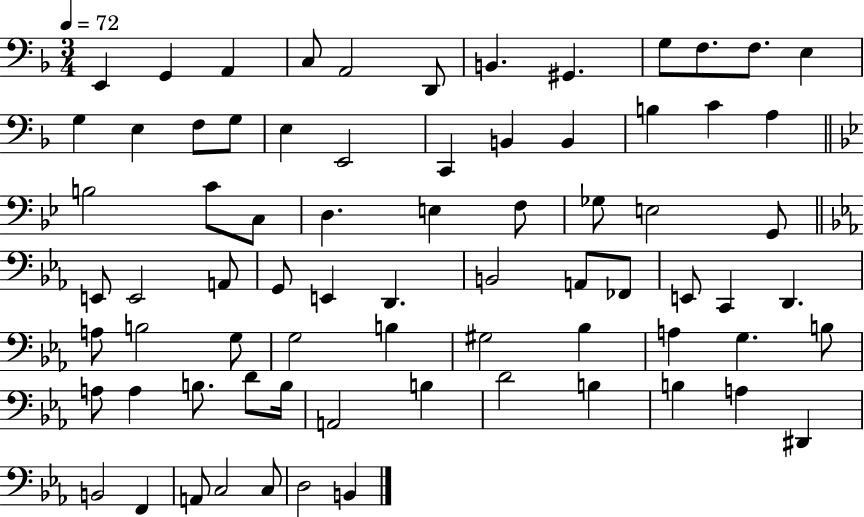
E2/q G2/q A2/q C3/e A2/h D2/e B2/q. G#2/q. G3/e F3/e. F3/e. E3/q G3/q E3/q F3/e G3/e E3/q E2/h C2/q B2/q B2/q B3/q C4/q A3/q B3/h C4/e C3/e D3/q. E3/q F3/e Gb3/e E3/h G2/e E2/e E2/h A2/e G2/e E2/q D2/q. B2/h A2/e Fb2/e E2/e C2/q D2/q. A3/e B3/h G3/e G3/h B3/q G#3/h Bb3/q A3/q G3/q. B3/e A3/e A3/q B3/e. D4/e B3/s A2/h B3/q D4/h B3/q B3/q A3/q D#2/q B2/h F2/q A2/e C3/h C3/e D3/h B2/q